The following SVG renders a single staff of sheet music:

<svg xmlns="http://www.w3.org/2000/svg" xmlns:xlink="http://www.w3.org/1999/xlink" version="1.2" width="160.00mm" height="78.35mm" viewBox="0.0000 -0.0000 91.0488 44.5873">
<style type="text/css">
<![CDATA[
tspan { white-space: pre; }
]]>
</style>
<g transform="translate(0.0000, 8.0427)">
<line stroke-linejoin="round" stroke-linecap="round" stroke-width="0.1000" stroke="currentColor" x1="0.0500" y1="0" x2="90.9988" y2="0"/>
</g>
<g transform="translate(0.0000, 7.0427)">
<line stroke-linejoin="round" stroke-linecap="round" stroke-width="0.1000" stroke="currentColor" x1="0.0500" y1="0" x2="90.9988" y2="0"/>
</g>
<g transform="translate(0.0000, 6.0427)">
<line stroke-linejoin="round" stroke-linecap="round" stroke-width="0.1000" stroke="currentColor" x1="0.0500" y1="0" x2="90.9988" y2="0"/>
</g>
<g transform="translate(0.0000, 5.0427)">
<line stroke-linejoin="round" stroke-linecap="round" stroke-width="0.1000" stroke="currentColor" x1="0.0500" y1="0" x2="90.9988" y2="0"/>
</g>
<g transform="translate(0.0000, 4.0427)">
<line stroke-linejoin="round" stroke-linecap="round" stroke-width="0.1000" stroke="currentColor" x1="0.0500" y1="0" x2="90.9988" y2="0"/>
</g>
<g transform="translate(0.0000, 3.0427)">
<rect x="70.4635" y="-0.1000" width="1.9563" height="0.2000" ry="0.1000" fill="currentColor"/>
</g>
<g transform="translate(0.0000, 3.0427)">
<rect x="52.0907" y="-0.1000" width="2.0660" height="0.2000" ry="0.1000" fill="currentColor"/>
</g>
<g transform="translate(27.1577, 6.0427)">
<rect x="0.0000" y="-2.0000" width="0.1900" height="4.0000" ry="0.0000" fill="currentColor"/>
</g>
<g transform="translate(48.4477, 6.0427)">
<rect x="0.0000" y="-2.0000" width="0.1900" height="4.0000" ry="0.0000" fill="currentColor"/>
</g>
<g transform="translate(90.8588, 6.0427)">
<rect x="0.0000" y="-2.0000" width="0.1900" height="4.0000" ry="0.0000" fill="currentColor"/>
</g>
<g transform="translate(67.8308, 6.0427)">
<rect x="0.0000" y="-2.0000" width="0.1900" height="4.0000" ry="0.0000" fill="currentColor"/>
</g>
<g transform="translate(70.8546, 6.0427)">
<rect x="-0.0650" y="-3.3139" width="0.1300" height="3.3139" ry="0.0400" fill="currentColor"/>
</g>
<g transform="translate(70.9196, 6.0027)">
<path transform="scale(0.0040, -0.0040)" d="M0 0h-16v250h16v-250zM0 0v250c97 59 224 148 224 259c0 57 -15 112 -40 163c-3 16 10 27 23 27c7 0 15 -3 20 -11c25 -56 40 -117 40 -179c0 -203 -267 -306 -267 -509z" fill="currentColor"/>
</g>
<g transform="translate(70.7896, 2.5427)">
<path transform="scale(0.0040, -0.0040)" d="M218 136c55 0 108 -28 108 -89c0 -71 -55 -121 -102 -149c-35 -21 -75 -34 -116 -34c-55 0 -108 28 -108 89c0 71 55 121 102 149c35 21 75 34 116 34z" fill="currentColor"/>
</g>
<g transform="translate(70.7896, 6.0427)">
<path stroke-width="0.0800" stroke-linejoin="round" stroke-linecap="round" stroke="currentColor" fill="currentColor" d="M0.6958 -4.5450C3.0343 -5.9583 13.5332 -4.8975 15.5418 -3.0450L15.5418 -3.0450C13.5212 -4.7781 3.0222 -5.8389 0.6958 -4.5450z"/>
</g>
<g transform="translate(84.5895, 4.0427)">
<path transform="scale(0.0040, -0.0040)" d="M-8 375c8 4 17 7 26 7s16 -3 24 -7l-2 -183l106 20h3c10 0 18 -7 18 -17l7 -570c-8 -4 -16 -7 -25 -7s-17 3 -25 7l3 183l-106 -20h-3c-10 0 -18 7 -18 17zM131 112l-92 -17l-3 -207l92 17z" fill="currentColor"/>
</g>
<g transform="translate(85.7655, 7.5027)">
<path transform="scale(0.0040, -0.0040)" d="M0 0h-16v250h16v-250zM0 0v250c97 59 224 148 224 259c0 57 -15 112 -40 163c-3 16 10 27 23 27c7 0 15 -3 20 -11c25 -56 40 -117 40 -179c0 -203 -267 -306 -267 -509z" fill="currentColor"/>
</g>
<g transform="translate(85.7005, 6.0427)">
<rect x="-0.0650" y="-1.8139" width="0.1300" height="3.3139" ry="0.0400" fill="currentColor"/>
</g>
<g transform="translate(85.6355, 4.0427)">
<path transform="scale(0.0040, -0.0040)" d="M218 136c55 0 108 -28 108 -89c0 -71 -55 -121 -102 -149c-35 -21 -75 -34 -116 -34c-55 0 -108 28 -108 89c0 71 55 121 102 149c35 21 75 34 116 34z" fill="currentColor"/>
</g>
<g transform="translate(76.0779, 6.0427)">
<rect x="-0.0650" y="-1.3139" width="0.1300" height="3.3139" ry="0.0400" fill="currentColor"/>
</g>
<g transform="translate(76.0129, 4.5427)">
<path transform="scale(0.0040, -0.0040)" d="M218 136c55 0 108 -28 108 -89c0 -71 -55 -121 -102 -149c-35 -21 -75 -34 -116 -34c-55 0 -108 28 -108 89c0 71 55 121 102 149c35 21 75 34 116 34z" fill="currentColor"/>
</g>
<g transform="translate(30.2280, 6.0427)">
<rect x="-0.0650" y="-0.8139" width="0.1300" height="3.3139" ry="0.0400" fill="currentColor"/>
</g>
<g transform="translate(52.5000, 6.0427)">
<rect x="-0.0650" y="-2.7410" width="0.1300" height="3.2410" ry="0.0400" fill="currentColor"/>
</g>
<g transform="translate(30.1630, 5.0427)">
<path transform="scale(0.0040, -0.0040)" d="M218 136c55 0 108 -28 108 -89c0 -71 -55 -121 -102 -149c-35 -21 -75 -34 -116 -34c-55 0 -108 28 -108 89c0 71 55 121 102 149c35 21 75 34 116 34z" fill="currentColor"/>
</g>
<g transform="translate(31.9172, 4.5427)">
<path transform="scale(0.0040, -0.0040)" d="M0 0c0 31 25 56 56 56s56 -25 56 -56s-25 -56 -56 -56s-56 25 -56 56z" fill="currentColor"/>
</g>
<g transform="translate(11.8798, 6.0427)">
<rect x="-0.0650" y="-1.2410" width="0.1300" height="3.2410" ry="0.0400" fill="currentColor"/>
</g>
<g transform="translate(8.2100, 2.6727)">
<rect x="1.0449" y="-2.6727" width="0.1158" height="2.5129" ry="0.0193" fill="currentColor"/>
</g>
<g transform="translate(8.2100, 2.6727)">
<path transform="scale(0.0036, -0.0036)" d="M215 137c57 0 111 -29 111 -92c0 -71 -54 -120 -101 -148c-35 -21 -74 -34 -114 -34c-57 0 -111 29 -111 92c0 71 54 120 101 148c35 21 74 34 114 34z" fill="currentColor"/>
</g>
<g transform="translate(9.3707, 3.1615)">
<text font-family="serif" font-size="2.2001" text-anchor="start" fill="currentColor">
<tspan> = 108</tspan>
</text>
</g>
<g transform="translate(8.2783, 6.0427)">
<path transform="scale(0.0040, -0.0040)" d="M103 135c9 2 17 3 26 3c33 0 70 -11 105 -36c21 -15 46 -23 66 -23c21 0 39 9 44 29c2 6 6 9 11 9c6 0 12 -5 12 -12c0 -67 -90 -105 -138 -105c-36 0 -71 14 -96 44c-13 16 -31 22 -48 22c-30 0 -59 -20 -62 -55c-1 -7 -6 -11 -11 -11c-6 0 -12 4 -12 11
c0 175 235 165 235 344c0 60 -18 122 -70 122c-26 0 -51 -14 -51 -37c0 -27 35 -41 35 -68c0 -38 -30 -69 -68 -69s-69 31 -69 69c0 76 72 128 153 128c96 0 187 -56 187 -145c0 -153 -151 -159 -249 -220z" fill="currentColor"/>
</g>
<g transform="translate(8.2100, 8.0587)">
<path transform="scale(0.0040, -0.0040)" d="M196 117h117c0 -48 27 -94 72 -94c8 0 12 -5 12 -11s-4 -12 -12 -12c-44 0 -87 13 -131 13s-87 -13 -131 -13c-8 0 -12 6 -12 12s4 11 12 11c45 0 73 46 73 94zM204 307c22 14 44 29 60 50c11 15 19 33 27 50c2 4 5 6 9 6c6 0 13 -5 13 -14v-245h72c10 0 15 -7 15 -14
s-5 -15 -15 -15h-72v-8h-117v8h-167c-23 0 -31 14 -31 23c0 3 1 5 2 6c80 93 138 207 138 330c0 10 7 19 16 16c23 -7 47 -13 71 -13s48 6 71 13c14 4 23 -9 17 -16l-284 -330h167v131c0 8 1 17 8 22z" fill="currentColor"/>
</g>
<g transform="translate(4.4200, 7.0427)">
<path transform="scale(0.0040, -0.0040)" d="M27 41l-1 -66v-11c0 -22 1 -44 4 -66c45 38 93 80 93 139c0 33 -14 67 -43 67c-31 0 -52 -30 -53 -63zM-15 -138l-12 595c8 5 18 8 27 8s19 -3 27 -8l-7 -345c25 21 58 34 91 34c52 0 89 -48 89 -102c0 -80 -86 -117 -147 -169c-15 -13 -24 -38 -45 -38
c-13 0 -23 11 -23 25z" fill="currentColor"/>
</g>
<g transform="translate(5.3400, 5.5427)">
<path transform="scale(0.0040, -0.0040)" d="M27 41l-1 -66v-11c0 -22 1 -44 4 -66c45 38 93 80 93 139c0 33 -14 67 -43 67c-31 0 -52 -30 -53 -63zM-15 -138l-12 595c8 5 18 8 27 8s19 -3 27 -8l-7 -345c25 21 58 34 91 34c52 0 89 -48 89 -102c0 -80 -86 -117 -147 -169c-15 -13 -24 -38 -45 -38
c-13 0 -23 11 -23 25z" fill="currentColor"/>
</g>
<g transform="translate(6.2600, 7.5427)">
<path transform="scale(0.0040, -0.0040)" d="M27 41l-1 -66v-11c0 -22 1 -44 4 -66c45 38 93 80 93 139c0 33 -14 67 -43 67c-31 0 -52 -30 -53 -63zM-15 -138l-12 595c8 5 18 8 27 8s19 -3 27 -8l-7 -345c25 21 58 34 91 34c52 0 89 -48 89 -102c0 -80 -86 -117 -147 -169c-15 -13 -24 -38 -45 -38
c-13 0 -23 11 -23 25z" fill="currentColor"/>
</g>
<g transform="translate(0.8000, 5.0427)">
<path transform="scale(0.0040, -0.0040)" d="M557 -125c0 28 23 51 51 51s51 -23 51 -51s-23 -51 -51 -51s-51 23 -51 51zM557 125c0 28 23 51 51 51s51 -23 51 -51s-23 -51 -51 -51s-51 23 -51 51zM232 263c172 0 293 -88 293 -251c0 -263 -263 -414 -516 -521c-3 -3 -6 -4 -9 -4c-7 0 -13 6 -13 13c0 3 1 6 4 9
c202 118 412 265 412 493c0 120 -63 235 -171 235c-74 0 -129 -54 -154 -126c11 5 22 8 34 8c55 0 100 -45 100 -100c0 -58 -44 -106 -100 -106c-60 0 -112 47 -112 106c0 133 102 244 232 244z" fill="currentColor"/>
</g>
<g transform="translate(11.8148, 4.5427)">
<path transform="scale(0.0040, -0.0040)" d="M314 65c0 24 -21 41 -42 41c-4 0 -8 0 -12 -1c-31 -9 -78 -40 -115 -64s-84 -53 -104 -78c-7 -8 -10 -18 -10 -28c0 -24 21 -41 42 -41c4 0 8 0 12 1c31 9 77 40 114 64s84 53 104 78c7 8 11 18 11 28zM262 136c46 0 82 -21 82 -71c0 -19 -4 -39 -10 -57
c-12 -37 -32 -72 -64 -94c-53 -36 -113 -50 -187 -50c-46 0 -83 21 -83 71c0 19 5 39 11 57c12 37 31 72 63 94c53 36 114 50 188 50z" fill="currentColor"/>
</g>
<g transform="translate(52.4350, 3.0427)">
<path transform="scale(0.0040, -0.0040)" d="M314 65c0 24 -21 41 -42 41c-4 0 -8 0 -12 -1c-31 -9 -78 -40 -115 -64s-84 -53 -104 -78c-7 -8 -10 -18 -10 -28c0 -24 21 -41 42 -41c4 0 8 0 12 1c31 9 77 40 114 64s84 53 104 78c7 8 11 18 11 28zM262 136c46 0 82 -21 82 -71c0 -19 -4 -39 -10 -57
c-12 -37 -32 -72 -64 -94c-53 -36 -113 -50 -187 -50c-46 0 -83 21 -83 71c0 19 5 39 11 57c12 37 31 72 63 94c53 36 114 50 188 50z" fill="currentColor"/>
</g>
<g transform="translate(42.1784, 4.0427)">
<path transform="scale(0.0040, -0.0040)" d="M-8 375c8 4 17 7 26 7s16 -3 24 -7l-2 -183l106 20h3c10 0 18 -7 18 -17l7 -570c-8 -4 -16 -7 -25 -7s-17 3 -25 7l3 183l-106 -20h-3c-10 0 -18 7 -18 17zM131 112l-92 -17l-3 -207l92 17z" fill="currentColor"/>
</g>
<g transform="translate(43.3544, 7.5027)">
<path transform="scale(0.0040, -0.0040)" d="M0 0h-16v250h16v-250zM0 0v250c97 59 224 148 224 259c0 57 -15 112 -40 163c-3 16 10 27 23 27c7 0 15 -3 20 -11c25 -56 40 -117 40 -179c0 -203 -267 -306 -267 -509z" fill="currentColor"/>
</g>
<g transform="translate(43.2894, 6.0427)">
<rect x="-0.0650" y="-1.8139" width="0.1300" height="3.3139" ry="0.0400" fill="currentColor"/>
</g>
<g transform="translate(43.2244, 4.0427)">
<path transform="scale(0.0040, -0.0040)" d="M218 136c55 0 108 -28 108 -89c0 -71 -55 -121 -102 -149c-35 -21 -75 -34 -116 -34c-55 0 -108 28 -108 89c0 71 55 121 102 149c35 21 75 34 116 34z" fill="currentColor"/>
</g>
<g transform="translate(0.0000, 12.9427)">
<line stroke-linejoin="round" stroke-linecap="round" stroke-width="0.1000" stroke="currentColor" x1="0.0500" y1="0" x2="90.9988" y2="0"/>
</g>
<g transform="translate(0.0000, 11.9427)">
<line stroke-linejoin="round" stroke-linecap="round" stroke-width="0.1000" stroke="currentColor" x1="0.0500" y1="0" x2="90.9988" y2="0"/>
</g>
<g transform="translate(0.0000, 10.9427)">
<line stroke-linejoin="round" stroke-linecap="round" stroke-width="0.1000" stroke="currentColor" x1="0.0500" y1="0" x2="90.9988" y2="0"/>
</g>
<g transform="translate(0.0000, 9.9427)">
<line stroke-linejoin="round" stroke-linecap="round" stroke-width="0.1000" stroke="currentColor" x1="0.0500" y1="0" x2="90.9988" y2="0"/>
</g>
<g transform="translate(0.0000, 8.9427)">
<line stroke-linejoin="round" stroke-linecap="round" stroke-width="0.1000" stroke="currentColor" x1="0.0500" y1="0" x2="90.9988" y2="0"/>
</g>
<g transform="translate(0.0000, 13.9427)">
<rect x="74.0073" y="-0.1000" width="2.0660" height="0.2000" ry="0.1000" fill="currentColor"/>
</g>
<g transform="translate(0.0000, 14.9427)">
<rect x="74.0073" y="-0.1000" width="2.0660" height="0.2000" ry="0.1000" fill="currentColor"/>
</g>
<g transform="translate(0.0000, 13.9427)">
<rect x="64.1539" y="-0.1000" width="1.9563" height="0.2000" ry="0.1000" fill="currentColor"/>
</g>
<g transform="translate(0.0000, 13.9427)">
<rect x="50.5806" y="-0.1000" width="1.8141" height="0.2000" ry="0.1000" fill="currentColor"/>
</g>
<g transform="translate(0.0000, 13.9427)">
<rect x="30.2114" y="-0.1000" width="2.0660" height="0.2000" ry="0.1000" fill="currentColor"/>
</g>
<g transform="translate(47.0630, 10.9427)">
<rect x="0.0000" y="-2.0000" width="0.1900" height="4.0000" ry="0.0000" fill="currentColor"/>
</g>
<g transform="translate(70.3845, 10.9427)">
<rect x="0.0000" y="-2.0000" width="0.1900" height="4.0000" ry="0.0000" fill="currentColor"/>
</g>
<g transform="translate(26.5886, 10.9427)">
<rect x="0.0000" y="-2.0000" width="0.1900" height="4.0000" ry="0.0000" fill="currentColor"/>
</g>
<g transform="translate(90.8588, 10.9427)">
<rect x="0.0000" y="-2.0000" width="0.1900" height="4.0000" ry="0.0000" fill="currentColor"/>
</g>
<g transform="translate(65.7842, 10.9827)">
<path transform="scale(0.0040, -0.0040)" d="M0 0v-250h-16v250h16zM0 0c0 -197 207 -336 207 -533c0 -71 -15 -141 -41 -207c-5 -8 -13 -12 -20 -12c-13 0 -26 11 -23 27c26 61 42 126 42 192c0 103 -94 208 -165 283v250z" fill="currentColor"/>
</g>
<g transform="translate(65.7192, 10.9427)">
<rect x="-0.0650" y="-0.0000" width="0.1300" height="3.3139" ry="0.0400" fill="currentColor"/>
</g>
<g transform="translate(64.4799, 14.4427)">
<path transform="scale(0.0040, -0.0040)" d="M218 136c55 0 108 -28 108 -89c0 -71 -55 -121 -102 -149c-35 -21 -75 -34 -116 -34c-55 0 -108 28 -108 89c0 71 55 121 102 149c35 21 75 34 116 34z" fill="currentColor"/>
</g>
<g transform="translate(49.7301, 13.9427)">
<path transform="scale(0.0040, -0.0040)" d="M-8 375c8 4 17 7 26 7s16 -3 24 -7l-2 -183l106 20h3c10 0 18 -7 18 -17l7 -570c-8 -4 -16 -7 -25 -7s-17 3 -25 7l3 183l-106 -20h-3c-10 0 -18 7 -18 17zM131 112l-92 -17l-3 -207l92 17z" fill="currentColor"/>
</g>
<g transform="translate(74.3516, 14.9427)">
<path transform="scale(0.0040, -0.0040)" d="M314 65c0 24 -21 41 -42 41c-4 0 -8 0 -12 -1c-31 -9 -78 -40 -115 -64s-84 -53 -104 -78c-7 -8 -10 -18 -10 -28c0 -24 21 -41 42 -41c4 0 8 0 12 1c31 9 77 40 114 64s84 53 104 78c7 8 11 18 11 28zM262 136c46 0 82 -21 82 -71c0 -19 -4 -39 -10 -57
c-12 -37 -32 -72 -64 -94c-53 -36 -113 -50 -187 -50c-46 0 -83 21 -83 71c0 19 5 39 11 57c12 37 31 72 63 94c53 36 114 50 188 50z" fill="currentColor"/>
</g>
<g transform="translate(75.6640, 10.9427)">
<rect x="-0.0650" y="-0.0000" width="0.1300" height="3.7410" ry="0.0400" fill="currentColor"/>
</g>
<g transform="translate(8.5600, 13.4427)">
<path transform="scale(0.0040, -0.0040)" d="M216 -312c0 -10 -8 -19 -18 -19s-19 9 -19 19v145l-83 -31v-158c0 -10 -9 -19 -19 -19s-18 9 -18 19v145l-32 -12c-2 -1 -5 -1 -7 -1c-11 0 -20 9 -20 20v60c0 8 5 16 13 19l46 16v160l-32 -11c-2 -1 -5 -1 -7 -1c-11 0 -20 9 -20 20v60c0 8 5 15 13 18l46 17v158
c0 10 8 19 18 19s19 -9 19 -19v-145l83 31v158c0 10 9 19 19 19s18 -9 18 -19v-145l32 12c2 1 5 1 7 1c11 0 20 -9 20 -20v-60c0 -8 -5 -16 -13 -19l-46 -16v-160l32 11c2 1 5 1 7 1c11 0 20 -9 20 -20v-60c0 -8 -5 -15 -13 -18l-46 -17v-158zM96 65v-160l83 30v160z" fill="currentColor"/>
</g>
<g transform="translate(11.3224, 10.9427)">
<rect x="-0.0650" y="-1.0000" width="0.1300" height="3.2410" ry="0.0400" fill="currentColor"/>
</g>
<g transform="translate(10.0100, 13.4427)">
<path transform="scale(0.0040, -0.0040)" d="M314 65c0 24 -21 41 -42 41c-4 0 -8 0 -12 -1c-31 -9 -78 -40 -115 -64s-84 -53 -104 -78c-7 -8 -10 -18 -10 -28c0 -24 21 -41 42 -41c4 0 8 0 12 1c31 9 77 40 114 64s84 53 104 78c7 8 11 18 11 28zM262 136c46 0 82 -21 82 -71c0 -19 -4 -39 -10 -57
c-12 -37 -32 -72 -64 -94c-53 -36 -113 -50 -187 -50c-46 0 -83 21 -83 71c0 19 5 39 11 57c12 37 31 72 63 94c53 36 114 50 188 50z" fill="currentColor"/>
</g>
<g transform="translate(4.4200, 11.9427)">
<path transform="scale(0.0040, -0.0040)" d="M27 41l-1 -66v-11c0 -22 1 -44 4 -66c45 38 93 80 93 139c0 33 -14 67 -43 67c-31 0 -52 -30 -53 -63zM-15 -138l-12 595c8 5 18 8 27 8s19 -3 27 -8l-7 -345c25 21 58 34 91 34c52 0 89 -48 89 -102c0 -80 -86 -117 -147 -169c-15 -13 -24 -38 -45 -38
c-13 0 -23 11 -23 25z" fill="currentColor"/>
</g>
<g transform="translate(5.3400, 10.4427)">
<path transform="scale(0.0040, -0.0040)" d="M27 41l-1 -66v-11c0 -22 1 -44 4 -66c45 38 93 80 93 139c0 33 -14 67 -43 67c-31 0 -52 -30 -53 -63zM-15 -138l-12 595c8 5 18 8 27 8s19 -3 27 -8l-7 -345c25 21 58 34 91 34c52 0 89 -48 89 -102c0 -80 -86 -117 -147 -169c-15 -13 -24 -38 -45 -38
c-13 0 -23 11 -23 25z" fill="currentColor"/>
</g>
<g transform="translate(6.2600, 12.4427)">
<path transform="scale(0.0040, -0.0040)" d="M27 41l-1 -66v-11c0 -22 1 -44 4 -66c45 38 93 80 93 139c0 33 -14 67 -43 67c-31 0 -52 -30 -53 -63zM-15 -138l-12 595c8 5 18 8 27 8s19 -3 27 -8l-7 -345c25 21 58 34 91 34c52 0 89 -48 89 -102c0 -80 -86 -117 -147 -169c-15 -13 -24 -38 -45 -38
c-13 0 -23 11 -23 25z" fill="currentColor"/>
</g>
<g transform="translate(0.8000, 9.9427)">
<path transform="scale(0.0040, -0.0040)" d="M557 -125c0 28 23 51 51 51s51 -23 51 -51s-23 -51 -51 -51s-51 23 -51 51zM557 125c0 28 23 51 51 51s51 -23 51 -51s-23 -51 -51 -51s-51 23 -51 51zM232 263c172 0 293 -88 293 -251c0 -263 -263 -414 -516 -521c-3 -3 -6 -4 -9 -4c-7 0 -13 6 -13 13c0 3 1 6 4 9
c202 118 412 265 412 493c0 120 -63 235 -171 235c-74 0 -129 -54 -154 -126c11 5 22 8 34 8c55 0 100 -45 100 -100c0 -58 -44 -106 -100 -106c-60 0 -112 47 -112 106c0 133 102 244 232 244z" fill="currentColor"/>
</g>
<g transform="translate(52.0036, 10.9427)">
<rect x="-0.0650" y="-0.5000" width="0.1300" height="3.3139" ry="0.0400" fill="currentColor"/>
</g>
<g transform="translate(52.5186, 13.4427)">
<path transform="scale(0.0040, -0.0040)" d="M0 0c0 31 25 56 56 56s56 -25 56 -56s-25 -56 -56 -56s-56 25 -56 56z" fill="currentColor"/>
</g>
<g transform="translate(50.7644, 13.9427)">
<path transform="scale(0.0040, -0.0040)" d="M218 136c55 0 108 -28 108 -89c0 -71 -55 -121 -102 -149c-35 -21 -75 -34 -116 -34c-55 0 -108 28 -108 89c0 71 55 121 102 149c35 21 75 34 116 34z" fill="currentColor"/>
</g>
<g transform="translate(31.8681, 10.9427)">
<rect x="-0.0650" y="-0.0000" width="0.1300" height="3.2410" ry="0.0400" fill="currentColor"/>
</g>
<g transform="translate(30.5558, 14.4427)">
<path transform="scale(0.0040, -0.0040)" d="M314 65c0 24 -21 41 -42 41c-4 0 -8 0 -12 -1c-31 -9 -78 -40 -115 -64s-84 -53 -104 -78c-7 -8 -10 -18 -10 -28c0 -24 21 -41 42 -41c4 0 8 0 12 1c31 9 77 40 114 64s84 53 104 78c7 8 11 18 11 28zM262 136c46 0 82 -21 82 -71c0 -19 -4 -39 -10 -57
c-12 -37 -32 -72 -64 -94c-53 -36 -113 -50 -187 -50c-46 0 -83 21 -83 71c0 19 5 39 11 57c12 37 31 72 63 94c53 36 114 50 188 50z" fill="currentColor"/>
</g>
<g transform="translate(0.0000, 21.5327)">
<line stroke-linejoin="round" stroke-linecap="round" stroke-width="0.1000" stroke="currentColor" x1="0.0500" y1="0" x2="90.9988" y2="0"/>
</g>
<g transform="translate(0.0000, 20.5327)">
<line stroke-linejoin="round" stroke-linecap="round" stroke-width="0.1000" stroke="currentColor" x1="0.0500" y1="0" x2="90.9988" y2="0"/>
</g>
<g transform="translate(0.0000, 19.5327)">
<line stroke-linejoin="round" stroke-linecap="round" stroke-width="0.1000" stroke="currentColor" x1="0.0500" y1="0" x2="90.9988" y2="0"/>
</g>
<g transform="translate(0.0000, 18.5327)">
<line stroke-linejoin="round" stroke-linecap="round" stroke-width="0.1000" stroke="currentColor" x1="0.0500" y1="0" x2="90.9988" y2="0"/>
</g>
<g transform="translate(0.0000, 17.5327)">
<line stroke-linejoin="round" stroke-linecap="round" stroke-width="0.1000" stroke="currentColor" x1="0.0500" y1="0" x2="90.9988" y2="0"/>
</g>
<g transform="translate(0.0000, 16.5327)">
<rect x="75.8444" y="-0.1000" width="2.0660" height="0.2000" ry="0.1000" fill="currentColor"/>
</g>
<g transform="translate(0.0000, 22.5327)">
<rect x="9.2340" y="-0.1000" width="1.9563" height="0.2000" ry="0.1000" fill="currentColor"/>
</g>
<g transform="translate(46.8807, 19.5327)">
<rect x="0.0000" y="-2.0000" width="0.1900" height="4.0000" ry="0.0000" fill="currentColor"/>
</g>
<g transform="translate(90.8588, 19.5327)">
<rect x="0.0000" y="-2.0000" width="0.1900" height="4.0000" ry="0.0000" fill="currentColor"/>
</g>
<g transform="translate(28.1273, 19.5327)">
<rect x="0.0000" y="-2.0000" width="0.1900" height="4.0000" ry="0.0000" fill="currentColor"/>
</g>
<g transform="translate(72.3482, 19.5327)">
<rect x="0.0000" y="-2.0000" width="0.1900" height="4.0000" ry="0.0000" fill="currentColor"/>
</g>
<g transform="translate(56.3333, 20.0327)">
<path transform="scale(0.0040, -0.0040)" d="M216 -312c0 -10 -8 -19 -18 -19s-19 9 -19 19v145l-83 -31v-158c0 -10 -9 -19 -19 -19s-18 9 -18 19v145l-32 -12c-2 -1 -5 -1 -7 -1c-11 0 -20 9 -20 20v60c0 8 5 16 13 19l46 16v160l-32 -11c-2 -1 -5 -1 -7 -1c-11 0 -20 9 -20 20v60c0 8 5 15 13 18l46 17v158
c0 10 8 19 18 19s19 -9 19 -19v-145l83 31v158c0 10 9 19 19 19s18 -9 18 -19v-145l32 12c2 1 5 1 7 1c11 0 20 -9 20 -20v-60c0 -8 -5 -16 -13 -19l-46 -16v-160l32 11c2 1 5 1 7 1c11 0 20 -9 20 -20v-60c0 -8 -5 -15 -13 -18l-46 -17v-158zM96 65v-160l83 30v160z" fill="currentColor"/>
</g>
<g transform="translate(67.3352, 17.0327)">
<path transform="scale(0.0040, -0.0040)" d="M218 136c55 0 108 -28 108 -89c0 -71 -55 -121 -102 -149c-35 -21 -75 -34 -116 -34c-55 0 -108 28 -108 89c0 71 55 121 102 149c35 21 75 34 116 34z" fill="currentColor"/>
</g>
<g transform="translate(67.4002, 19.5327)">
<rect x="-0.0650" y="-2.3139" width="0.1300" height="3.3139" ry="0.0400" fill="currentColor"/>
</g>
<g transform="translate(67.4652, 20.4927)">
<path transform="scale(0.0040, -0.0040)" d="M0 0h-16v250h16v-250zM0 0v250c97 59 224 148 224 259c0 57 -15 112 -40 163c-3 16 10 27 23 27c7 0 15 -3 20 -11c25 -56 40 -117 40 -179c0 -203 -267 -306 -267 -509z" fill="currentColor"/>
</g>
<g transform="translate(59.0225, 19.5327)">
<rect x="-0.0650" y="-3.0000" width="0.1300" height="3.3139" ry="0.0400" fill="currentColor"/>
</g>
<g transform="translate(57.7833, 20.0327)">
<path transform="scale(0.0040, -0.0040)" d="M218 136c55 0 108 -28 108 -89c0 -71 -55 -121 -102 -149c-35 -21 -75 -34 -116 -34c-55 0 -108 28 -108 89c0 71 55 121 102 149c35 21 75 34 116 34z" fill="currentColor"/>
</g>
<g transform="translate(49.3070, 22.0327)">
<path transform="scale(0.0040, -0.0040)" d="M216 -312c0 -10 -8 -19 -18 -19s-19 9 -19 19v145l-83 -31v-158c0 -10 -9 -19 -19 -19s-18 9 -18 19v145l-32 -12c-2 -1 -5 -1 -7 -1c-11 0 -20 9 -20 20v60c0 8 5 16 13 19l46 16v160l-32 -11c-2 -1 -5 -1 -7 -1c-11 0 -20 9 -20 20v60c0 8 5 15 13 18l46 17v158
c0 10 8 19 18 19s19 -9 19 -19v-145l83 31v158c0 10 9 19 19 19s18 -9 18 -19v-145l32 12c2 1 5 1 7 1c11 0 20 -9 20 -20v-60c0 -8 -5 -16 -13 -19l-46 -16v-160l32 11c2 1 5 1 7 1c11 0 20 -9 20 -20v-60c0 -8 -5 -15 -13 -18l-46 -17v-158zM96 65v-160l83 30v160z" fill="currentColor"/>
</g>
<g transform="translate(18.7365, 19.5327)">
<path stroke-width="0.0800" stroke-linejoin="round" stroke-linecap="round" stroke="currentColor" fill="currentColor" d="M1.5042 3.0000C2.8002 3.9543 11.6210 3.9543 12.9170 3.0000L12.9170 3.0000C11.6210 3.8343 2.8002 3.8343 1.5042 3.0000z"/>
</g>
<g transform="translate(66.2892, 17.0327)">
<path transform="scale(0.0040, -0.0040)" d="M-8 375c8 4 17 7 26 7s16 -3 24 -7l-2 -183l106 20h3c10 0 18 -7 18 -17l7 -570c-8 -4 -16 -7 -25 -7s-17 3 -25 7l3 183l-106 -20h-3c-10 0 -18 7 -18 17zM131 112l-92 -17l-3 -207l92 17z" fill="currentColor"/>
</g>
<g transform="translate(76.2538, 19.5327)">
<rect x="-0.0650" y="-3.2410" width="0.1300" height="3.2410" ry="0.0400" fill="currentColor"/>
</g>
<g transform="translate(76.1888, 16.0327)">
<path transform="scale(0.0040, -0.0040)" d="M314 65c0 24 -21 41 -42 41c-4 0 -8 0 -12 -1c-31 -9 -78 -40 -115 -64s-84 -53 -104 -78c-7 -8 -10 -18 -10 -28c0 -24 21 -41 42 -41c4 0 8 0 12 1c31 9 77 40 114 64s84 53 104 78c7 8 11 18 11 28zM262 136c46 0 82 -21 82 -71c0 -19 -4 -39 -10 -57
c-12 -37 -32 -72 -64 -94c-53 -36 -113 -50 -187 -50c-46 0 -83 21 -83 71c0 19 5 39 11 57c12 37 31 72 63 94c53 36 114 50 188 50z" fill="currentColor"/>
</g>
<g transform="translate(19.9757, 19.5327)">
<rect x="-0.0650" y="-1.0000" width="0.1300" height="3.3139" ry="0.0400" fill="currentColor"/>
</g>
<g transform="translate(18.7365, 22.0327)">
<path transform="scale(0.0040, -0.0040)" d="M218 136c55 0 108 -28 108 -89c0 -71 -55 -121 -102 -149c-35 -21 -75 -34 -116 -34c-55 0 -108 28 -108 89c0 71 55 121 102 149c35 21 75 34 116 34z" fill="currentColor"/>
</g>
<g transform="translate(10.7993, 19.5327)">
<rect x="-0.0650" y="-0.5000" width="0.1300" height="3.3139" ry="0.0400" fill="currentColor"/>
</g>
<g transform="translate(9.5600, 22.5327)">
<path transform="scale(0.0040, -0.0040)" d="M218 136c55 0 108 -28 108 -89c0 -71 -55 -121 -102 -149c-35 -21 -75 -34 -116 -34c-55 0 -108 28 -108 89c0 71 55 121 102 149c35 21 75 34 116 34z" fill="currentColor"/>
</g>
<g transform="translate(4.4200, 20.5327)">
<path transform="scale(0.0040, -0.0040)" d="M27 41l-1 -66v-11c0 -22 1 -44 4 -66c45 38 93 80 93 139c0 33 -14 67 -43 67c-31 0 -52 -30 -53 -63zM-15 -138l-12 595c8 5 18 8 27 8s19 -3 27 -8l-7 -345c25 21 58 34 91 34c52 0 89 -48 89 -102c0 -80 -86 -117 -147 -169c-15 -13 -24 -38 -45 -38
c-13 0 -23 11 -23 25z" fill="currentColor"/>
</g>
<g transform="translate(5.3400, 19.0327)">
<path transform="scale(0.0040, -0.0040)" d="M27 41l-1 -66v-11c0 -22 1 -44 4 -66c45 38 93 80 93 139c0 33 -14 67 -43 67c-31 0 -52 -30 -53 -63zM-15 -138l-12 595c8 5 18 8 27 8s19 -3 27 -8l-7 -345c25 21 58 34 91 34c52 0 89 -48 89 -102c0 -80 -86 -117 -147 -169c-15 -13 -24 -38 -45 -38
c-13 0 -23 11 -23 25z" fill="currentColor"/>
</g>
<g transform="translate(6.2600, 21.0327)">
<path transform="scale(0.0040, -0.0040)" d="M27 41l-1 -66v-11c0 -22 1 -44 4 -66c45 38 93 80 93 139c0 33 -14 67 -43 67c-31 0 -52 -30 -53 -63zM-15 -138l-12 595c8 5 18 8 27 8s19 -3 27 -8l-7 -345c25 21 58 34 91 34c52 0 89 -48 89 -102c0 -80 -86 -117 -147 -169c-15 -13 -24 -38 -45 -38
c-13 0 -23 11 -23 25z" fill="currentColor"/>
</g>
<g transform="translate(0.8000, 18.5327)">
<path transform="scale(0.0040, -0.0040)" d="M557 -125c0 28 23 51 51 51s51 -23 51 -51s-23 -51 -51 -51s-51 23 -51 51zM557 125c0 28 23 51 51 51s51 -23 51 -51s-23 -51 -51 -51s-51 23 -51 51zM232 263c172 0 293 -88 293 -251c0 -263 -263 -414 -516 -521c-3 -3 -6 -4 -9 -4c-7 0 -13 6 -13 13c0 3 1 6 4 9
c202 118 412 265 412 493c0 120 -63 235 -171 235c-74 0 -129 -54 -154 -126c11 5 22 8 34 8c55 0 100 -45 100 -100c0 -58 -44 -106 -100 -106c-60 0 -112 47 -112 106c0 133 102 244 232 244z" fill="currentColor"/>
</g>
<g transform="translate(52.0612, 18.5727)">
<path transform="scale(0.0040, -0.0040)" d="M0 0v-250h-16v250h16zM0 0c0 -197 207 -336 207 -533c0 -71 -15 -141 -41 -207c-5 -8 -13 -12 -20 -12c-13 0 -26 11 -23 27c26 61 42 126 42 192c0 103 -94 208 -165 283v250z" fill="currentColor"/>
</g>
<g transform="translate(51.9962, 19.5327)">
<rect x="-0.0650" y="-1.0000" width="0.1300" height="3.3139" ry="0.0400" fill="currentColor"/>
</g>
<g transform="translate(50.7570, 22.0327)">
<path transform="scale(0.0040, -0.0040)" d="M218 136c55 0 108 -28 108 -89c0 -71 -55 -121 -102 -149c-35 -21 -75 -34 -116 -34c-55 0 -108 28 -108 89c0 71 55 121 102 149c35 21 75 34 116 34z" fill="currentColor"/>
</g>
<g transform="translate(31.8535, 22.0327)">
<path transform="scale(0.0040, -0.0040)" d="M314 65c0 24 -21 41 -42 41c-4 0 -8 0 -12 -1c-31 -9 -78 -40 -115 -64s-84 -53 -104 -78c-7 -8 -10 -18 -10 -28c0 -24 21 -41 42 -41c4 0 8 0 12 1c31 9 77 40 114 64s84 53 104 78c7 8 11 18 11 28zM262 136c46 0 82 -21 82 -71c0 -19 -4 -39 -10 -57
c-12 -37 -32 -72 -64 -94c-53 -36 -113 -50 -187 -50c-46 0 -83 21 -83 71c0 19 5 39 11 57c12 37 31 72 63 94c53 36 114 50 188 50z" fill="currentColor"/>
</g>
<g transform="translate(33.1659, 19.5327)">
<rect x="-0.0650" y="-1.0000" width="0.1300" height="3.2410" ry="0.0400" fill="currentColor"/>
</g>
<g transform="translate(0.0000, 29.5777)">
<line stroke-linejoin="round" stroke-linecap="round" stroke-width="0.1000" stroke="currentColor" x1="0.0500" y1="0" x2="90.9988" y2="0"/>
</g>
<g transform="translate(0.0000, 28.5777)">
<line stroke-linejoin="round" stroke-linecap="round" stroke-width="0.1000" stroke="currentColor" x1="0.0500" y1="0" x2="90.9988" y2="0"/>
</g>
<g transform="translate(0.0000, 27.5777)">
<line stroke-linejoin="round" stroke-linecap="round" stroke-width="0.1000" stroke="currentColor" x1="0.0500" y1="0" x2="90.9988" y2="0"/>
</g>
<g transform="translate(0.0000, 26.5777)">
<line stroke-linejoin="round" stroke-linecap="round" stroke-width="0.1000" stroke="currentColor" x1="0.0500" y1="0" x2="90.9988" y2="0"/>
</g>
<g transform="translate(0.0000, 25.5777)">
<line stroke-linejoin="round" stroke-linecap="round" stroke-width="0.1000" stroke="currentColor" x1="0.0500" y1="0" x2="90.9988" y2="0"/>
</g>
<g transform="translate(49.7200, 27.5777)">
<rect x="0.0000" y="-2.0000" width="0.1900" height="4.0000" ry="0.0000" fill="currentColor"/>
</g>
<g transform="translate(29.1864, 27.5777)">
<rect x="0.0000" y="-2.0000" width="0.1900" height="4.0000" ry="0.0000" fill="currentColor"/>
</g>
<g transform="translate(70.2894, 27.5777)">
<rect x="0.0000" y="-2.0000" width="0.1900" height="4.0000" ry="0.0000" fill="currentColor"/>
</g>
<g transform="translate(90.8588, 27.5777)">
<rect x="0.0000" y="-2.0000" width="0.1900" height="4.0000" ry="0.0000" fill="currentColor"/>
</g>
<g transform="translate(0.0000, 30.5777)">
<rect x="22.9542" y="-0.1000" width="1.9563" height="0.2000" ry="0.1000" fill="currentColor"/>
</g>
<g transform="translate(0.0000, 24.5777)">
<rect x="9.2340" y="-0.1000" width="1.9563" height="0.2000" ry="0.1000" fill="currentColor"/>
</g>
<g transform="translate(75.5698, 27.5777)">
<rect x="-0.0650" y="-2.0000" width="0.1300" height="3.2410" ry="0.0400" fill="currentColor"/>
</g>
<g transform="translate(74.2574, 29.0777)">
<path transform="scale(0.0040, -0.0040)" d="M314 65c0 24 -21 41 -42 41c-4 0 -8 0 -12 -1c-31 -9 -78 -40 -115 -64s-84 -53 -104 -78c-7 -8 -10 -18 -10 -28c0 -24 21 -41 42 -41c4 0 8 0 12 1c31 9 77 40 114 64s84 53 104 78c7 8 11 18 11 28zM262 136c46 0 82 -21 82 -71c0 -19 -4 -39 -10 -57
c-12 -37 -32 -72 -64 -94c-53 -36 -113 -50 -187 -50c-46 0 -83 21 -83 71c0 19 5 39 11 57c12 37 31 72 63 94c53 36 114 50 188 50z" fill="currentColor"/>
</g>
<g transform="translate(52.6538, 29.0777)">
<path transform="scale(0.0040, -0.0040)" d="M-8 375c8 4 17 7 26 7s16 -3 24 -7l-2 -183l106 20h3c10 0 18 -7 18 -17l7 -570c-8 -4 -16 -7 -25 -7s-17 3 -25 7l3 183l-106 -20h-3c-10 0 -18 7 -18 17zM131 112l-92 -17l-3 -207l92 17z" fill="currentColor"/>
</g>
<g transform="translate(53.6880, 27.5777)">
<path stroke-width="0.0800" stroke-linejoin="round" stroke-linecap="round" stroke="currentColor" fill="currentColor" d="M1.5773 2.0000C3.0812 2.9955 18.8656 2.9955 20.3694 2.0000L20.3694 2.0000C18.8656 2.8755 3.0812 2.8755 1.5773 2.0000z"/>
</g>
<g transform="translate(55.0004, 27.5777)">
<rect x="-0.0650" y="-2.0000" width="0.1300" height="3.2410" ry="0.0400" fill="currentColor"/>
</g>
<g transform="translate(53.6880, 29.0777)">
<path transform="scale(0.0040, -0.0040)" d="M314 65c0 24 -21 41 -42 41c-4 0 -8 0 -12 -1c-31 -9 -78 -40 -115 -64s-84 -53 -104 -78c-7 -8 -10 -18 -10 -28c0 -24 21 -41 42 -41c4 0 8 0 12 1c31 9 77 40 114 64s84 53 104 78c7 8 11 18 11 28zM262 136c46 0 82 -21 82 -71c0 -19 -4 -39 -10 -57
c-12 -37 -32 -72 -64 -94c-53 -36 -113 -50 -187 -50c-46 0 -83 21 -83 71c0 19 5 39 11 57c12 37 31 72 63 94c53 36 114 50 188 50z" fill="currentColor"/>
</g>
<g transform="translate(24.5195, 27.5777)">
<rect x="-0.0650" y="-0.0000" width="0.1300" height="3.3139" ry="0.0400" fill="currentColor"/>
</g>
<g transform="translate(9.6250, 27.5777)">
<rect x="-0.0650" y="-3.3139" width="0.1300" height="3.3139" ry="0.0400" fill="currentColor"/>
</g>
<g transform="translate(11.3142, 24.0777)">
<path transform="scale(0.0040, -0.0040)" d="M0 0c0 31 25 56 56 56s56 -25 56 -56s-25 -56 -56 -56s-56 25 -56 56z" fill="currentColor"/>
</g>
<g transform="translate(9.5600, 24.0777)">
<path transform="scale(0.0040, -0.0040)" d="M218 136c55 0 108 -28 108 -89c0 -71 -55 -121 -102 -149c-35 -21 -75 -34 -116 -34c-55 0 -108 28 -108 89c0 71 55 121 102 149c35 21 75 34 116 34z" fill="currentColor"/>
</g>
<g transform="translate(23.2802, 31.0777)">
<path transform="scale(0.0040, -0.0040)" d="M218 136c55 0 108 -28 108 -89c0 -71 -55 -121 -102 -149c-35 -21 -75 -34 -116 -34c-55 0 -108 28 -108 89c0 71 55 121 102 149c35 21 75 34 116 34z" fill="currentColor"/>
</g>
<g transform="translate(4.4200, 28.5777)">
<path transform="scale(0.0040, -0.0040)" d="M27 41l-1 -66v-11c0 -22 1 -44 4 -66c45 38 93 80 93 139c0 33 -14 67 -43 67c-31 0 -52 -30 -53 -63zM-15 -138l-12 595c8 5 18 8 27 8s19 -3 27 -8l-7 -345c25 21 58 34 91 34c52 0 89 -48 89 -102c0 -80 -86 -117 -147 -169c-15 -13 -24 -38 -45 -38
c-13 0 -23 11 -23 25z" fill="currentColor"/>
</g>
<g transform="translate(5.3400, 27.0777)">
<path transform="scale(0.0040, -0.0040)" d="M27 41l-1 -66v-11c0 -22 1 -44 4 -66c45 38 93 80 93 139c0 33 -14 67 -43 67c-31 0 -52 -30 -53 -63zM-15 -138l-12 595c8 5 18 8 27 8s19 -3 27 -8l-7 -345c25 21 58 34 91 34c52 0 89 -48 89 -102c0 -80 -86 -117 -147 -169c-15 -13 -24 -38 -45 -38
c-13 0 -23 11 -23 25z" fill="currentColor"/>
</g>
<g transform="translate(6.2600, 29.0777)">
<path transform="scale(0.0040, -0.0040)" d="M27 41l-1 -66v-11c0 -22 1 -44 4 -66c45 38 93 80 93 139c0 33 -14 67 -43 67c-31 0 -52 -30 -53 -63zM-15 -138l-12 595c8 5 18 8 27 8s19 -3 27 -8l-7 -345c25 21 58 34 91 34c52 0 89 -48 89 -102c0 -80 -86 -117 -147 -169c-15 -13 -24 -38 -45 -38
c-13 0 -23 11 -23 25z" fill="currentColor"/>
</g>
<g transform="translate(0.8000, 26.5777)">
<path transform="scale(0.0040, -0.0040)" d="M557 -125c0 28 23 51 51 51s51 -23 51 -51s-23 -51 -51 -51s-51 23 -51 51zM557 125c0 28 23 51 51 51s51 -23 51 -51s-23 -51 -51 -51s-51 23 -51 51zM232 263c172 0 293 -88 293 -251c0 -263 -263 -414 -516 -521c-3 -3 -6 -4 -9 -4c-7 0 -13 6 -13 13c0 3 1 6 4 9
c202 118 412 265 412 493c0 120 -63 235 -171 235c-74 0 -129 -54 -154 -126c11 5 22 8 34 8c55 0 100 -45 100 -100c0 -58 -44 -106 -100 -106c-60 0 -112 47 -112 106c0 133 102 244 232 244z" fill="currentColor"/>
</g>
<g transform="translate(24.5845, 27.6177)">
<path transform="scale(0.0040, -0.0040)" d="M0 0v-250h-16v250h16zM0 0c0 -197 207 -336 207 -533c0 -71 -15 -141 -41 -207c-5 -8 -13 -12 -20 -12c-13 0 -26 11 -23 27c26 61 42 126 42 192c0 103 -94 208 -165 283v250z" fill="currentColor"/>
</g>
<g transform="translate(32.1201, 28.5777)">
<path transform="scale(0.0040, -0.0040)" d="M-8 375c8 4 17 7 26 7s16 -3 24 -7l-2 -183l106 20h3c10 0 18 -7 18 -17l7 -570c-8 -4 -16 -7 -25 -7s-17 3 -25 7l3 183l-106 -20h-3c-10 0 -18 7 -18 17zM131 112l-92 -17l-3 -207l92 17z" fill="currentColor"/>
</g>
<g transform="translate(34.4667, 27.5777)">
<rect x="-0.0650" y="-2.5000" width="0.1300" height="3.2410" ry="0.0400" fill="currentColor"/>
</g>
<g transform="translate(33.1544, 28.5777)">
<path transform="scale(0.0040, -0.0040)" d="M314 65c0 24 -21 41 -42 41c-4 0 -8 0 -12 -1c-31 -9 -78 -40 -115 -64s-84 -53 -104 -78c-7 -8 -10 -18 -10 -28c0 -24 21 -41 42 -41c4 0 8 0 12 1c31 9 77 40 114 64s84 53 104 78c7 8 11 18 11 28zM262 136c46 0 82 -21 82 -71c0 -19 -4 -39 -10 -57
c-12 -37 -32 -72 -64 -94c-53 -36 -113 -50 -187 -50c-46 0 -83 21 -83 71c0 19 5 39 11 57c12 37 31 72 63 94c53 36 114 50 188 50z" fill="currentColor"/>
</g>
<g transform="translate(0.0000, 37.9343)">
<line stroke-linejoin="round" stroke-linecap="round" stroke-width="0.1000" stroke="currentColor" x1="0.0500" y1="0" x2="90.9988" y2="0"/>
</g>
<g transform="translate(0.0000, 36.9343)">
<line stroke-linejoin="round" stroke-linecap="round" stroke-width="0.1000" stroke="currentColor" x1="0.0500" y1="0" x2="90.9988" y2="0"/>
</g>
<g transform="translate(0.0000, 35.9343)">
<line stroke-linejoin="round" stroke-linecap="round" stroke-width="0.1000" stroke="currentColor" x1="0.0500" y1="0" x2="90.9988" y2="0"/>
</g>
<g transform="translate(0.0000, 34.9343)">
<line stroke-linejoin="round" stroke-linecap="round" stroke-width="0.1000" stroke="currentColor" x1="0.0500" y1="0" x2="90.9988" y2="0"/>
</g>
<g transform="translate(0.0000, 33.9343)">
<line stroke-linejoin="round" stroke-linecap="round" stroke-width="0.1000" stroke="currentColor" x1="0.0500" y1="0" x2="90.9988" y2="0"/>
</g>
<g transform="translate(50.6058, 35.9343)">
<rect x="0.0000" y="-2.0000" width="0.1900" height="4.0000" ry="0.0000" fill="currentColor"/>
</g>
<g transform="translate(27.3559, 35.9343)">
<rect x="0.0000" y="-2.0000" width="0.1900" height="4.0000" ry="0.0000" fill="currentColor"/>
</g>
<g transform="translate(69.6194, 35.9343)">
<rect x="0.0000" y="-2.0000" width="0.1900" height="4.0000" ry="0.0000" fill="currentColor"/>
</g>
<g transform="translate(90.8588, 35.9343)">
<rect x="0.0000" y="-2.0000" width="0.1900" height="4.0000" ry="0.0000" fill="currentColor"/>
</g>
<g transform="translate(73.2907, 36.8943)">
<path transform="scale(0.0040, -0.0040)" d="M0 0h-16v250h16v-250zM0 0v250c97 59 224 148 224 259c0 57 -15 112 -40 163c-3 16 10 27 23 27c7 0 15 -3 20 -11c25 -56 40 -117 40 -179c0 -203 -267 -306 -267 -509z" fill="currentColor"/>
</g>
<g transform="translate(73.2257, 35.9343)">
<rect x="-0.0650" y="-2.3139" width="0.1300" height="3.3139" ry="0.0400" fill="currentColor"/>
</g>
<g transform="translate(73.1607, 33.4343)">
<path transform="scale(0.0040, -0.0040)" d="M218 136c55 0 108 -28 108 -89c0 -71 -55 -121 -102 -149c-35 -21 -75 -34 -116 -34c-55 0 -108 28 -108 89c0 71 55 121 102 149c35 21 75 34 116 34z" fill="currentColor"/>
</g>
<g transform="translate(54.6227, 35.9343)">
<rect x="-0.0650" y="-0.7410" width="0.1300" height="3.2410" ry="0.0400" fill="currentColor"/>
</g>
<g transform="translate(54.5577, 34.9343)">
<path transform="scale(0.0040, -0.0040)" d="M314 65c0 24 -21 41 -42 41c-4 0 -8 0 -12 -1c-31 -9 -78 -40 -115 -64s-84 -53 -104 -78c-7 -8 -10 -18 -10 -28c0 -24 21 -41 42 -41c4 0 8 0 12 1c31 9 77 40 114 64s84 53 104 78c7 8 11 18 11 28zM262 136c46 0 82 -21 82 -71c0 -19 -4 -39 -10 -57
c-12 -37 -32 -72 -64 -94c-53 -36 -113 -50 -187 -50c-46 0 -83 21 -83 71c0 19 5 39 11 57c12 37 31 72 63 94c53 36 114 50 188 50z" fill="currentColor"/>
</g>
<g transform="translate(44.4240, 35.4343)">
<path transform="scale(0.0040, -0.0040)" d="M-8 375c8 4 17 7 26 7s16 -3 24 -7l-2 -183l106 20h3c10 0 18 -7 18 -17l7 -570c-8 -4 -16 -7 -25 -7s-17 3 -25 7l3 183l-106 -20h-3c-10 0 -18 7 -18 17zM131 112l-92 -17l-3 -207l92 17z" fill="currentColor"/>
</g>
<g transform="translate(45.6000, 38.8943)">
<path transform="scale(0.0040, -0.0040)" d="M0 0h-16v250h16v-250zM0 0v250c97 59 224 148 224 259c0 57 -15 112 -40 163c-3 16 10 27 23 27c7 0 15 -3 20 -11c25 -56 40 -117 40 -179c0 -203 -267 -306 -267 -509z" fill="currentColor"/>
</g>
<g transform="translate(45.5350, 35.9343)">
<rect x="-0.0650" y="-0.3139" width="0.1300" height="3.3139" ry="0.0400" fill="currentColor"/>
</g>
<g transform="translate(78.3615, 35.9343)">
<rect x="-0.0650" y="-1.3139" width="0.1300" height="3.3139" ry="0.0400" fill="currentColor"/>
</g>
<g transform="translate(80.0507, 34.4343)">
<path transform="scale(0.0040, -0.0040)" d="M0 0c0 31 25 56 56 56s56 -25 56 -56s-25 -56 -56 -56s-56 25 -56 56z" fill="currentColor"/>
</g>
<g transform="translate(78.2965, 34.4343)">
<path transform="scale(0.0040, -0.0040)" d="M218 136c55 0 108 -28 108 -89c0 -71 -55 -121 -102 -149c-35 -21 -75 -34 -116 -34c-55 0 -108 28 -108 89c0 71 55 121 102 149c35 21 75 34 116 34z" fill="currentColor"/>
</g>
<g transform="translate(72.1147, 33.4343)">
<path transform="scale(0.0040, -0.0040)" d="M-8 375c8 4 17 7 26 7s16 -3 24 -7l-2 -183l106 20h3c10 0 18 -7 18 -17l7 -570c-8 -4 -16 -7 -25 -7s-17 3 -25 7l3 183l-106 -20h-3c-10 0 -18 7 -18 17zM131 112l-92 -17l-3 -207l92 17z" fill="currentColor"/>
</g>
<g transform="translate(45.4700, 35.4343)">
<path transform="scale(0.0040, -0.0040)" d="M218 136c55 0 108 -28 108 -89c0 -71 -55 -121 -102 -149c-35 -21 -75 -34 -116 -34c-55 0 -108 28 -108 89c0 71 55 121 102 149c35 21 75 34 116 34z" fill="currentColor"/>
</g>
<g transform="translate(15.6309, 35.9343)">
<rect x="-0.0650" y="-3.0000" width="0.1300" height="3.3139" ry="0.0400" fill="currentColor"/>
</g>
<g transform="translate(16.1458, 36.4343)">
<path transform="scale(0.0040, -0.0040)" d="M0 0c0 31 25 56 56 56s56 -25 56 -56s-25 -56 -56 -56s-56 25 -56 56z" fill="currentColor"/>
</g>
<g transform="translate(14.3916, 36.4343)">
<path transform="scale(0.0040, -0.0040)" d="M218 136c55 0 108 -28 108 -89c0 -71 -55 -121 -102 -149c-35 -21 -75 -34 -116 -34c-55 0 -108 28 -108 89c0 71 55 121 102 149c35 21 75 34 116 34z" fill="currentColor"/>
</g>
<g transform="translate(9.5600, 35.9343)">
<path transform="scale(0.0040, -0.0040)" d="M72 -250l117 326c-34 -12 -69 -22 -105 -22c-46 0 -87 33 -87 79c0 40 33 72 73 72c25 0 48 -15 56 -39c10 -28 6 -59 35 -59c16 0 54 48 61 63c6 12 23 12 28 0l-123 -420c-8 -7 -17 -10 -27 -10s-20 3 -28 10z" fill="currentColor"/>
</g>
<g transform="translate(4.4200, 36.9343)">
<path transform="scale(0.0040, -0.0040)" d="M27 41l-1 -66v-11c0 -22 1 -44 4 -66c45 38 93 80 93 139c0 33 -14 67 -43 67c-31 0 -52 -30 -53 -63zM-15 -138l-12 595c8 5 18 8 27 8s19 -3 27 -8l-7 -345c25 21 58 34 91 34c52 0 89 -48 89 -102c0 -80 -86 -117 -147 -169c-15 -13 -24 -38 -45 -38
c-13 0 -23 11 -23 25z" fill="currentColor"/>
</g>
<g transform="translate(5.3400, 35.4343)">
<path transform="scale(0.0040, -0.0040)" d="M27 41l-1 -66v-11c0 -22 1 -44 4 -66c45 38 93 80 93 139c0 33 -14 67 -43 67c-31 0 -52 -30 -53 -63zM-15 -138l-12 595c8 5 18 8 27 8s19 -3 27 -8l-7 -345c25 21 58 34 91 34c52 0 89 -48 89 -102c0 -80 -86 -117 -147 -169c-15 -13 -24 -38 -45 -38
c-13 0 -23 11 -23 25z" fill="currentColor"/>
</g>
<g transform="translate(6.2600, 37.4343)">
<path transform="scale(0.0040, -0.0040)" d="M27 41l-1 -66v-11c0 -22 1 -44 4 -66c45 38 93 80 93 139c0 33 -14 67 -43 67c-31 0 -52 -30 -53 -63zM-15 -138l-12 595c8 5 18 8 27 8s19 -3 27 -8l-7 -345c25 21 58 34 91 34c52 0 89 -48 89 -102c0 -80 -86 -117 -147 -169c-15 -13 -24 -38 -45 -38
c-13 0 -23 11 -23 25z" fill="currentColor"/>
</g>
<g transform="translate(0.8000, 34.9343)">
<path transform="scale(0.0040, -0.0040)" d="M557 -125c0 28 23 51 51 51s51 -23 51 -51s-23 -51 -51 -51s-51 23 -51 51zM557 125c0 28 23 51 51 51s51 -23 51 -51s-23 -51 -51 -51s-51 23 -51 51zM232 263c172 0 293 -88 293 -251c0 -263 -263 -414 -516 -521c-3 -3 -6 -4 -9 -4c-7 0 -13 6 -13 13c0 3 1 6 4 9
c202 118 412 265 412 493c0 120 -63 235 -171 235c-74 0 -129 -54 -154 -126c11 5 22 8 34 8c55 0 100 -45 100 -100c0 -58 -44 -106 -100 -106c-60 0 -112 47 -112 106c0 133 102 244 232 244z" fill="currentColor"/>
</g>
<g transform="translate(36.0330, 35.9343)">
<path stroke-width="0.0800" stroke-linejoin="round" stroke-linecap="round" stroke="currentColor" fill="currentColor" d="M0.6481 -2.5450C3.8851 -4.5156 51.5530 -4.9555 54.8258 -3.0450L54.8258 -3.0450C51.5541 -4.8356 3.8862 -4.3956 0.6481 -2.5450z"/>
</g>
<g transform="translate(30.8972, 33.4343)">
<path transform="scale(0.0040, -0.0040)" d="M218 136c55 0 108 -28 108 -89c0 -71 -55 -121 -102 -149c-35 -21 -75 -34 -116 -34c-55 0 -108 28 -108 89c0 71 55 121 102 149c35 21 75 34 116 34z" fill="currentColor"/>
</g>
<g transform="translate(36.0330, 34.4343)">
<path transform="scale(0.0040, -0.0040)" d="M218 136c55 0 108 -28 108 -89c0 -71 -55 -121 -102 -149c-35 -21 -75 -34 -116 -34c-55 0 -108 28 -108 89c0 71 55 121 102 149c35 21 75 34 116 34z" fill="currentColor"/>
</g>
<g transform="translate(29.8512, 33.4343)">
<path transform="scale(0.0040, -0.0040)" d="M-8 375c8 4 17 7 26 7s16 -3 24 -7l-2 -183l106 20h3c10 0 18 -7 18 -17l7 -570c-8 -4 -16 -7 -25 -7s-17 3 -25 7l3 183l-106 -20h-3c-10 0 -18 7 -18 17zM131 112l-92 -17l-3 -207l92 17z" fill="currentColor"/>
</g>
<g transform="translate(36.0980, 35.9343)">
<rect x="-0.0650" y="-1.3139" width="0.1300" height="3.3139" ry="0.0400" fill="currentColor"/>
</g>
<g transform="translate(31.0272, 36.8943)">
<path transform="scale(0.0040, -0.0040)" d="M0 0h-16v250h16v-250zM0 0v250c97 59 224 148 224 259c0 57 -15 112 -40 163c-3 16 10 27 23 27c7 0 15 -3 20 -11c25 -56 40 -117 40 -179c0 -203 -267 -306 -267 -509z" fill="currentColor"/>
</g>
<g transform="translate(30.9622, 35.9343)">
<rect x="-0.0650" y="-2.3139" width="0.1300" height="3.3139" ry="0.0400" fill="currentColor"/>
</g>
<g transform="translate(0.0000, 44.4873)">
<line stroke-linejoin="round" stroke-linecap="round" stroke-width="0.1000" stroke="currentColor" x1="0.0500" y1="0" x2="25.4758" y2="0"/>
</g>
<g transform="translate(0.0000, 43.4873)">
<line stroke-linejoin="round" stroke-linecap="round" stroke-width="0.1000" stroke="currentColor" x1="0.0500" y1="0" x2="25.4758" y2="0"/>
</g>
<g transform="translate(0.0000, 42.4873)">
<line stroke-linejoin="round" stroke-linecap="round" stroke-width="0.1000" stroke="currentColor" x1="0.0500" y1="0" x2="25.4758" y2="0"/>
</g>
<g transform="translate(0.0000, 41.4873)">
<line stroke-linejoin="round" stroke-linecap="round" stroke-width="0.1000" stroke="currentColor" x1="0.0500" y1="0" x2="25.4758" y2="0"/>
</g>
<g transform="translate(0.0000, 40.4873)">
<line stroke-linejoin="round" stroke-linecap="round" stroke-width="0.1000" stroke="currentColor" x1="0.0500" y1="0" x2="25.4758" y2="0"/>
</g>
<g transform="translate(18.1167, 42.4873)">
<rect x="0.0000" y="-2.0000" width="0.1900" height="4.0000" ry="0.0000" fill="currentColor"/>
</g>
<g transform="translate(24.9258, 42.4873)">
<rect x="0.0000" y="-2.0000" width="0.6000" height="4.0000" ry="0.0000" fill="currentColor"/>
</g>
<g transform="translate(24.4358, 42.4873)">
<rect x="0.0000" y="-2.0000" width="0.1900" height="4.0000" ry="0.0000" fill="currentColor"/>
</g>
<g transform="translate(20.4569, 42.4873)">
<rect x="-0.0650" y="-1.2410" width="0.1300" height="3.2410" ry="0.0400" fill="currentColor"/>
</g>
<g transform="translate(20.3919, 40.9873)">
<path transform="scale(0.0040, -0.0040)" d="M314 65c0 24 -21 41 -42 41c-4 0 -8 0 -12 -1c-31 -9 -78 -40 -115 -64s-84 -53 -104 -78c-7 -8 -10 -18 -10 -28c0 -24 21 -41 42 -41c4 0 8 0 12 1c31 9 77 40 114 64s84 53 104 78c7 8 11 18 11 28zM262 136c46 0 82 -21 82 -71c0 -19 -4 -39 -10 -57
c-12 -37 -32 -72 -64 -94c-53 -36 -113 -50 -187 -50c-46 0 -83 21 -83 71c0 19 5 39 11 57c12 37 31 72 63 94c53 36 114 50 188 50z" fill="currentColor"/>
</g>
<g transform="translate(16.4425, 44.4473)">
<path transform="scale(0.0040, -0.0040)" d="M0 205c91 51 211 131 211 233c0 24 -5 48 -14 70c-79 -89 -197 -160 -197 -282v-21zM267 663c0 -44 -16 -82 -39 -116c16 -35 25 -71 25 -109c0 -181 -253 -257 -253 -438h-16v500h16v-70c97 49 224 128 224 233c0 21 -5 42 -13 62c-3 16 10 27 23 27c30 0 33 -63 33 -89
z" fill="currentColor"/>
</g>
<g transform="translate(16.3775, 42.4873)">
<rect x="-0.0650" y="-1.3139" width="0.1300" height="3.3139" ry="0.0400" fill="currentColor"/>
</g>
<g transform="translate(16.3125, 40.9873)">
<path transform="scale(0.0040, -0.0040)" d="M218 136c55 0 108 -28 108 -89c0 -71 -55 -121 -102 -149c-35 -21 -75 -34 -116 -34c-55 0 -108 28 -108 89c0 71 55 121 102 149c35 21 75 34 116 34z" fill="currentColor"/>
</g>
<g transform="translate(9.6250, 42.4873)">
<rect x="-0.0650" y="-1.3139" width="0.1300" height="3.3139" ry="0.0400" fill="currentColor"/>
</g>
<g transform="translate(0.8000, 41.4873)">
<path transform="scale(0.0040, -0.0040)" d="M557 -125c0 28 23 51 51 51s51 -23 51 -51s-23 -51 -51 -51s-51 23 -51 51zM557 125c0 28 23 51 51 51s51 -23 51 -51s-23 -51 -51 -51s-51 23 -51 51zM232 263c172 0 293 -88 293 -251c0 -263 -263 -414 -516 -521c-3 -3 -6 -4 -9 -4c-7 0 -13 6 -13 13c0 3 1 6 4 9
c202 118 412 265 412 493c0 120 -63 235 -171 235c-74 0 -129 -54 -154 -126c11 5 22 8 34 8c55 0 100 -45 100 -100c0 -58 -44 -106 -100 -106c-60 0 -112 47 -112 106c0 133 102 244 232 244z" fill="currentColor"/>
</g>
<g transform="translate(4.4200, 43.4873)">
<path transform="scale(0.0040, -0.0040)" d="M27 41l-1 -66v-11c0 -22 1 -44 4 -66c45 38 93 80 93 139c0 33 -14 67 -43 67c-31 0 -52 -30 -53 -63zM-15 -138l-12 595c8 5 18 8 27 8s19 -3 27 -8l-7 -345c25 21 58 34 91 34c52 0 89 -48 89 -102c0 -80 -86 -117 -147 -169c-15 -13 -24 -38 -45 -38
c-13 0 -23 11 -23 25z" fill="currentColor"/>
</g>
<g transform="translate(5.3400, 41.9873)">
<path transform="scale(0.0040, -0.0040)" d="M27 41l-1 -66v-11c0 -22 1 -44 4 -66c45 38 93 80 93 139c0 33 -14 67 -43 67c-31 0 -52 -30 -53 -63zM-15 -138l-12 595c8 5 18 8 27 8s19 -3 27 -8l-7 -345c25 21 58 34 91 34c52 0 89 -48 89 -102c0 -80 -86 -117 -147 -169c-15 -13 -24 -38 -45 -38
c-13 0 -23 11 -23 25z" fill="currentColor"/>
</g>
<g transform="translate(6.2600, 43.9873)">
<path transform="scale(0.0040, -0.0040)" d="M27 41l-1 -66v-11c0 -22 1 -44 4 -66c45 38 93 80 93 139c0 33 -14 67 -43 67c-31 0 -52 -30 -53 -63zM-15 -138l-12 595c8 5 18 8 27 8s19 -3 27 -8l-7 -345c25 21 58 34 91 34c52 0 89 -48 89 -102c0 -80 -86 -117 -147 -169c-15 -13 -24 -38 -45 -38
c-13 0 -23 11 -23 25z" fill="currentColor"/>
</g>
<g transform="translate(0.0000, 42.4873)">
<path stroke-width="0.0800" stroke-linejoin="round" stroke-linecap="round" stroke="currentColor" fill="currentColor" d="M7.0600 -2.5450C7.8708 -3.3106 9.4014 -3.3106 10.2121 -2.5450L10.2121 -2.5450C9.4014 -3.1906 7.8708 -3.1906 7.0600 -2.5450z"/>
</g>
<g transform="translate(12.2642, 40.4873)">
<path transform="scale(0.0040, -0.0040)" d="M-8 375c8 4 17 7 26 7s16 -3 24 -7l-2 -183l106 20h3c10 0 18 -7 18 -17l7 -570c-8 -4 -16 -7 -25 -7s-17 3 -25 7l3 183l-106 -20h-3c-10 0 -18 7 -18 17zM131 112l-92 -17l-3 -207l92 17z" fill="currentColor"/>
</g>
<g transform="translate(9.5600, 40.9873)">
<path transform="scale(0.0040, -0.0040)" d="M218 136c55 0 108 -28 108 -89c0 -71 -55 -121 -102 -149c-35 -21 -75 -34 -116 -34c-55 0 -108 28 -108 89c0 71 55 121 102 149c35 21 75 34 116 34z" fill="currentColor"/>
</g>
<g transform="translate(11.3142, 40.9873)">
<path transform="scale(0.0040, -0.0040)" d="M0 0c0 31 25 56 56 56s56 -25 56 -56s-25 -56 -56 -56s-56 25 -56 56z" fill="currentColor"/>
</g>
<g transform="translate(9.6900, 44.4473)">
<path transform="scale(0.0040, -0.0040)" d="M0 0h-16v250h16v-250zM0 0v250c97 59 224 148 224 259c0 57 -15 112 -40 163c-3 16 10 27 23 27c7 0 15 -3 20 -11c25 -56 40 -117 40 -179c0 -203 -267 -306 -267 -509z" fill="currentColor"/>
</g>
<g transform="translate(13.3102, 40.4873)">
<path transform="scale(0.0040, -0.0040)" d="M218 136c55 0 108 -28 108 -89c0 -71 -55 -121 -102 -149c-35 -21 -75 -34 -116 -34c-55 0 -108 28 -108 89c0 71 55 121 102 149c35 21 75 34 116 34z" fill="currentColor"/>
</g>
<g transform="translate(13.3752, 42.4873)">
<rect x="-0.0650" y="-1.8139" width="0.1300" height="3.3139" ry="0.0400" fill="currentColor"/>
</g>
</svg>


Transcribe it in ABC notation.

X:1
T:
M:2/4
L:1/8
Q:1/4=108
K:Eb clef=bass
G,4 | F,3 =A, | C4 | (D G,2 =A,) |
^F,,4 | D,,4 | =E,,3 D,, | C,,4 |
E,,2 F,,2- | F,,4 | ^F,, ^C,2 =B, | D4 |
D3 D,, | =B,,4 | =A,,4- | =A,,4 |
z C,3 | =B, (G,2 =E, | F,4 | =B, G,3 |
G,3/2) =A,2 G,/2 | G,4 |]